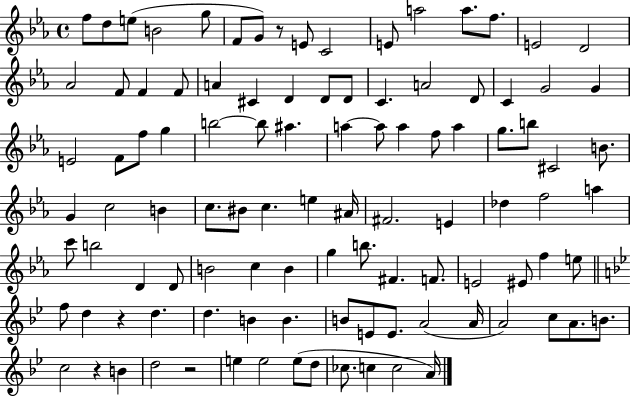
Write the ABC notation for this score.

X:1
T:
M:C
L:1/8
K:Eb
f d (=e =B4 g | F G) z =E C4 | =E =a4 =a3/2 f3/2 | =E4 D4 |
A4 F F2 F | =A2 ^C2 D2 D D | C3 =A4 D | C2 G4 G2 |
=E4 F f g2 | =b4- =b ^a3 | =a2- =a =a2 f =a2 | g3/2 =b ^C4 =B3/2 |
G2 c4 =B2 | c3/2 ^B c3 =e2 ^A/2 | ^F6 =E2 | _d2 f4 =a2 |
c' =b4 D2 D | =B4 c2 =B2 | g2 =b3/2 ^F3 =F3/2 | =E4 ^E f2 =e ||
K:Gm
f d2 z2 d3 | d3 =B2 =B3 | =B =E =E3/2 (A4 A/2 | A4) c A3/2 =B3/2 |
c4 z2 =B2 | d4 z4 | =e2 =e4 (=e d | _c3/2 =c2 =c4 A/2) |]